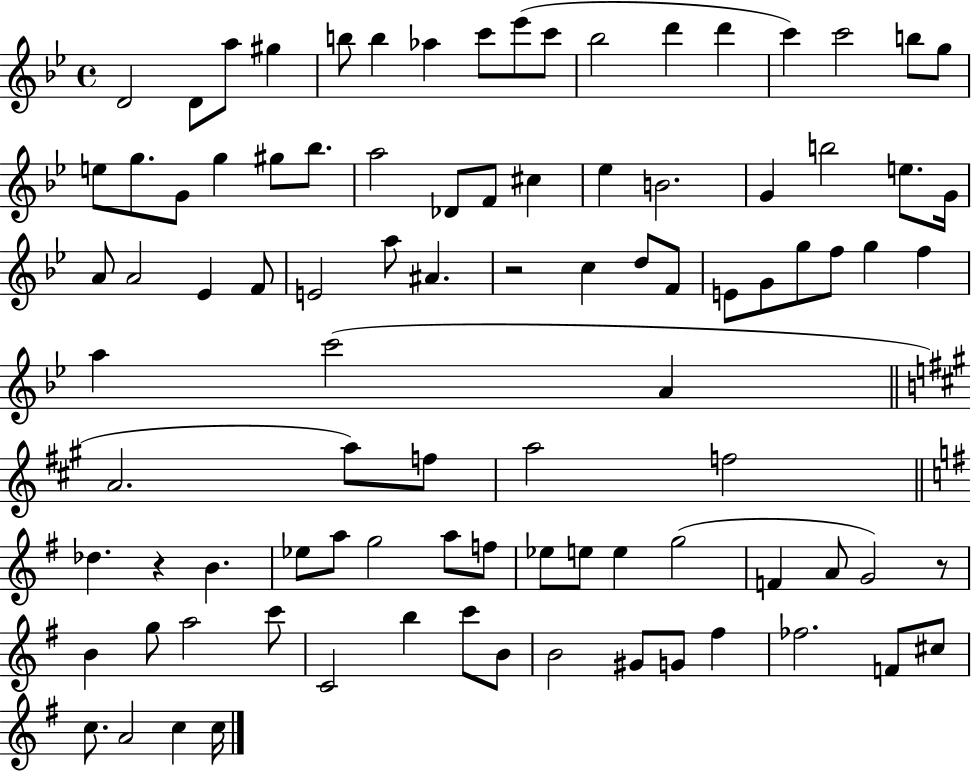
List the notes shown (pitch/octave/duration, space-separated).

D4/h D4/e A5/e G#5/q B5/e B5/q Ab5/q C6/e Eb6/e C6/e Bb5/h D6/q D6/q C6/q C6/h B5/e G5/e E5/e G5/e. G4/e G5/q G#5/e Bb5/e. A5/h Db4/e F4/e C#5/q Eb5/q B4/h. G4/q B5/h E5/e. G4/s A4/e A4/h Eb4/q F4/e E4/h A5/e A#4/q. R/h C5/q D5/e F4/e E4/e G4/e G5/e F5/e G5/q F5/q A5/q C6/h A4/q A4/h. A5/e F5/e A5/h F5/h Db5/q. R/q B4/q. Eb5/e A5/e G5/h A5/e F5/e Eb5/e E5/e E5/q G5/h F4/q A4/e G4/h R/e B4/q G5/e A5/h C6/e C4/h B5/q C6/e B4/e B4/h G#4/e G4/e F#5/q Fb5/h. F4/e C#5/e C5/e. A4/h C5/q C5/s